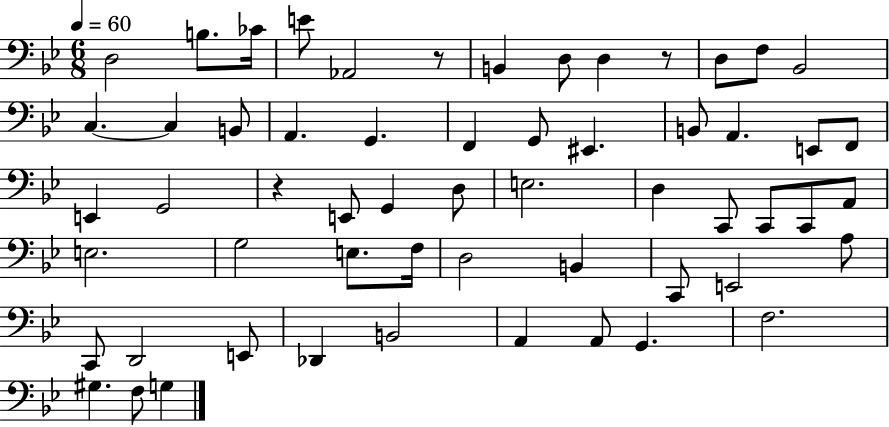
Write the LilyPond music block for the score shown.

{
  \clef bass
  \numericTimeSignature
  \time 6/8
  \key bes \major
  \tempo 4 = 60
  d2 b8. ces'16 | e'8 aes,2 r8 | b,4 d8 d4 r8 | d8 f8 bes,2 | \break c4.~ c4 b,8 | a,4. g,4. | f,4 g,8 eis,4. | b,8 a,4. e,8 f,8 | \break e,4 g,2 | r4 e,8 g,4 d8 | e2. | d4 c,8 c,8 c,8 a,8 | \break e2. | g2 e8. f16 | d2 b,4 | c,8 e,2 a8 | \break c,8 d,2 e,8 | des,4 b,2 | a,4 a,8 g,4. | f2. | \break gis4. f8 g4 | \bar "|."
}